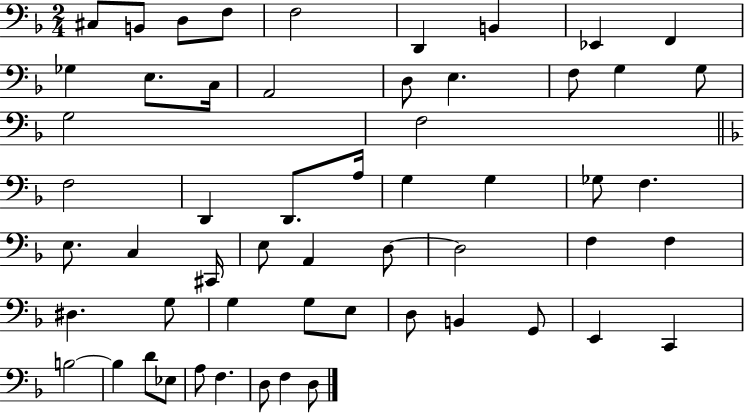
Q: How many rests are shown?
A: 0